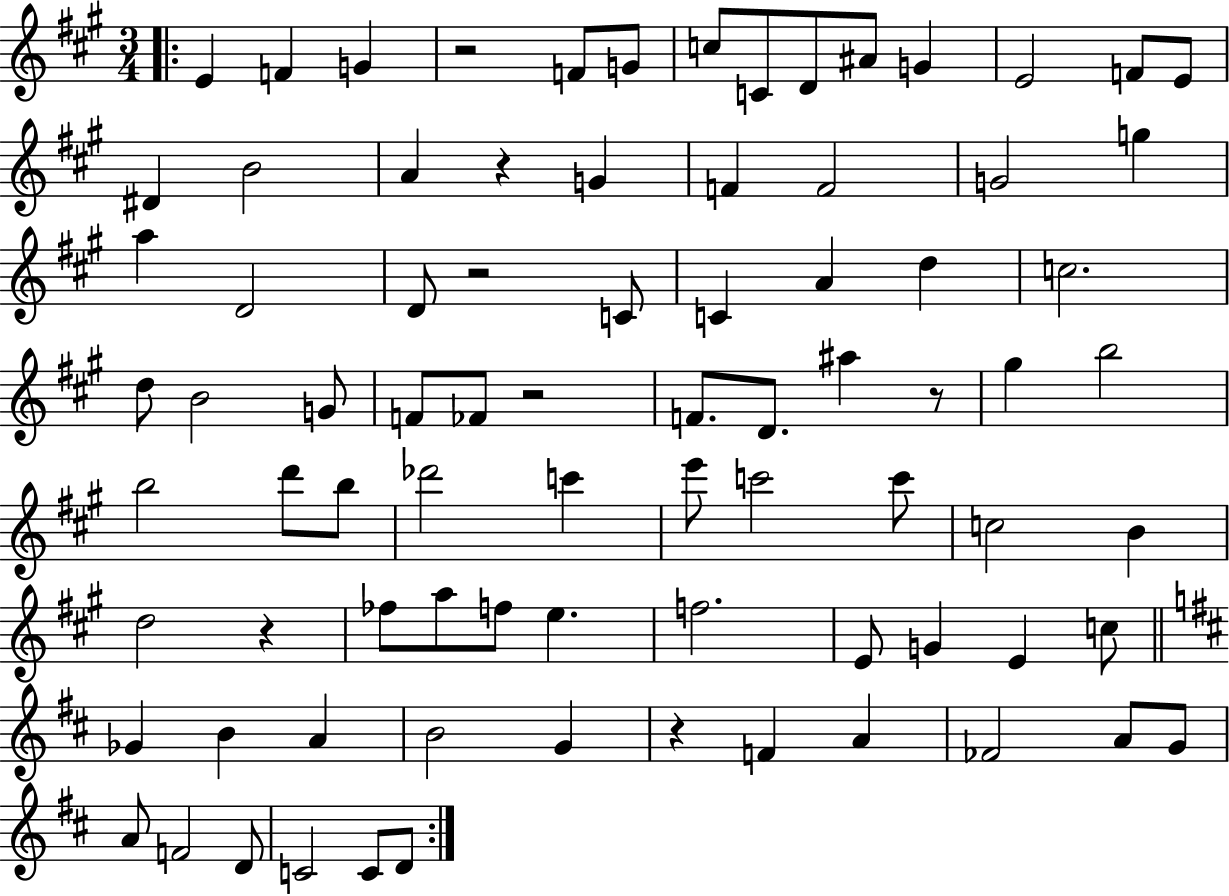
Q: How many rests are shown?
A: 7